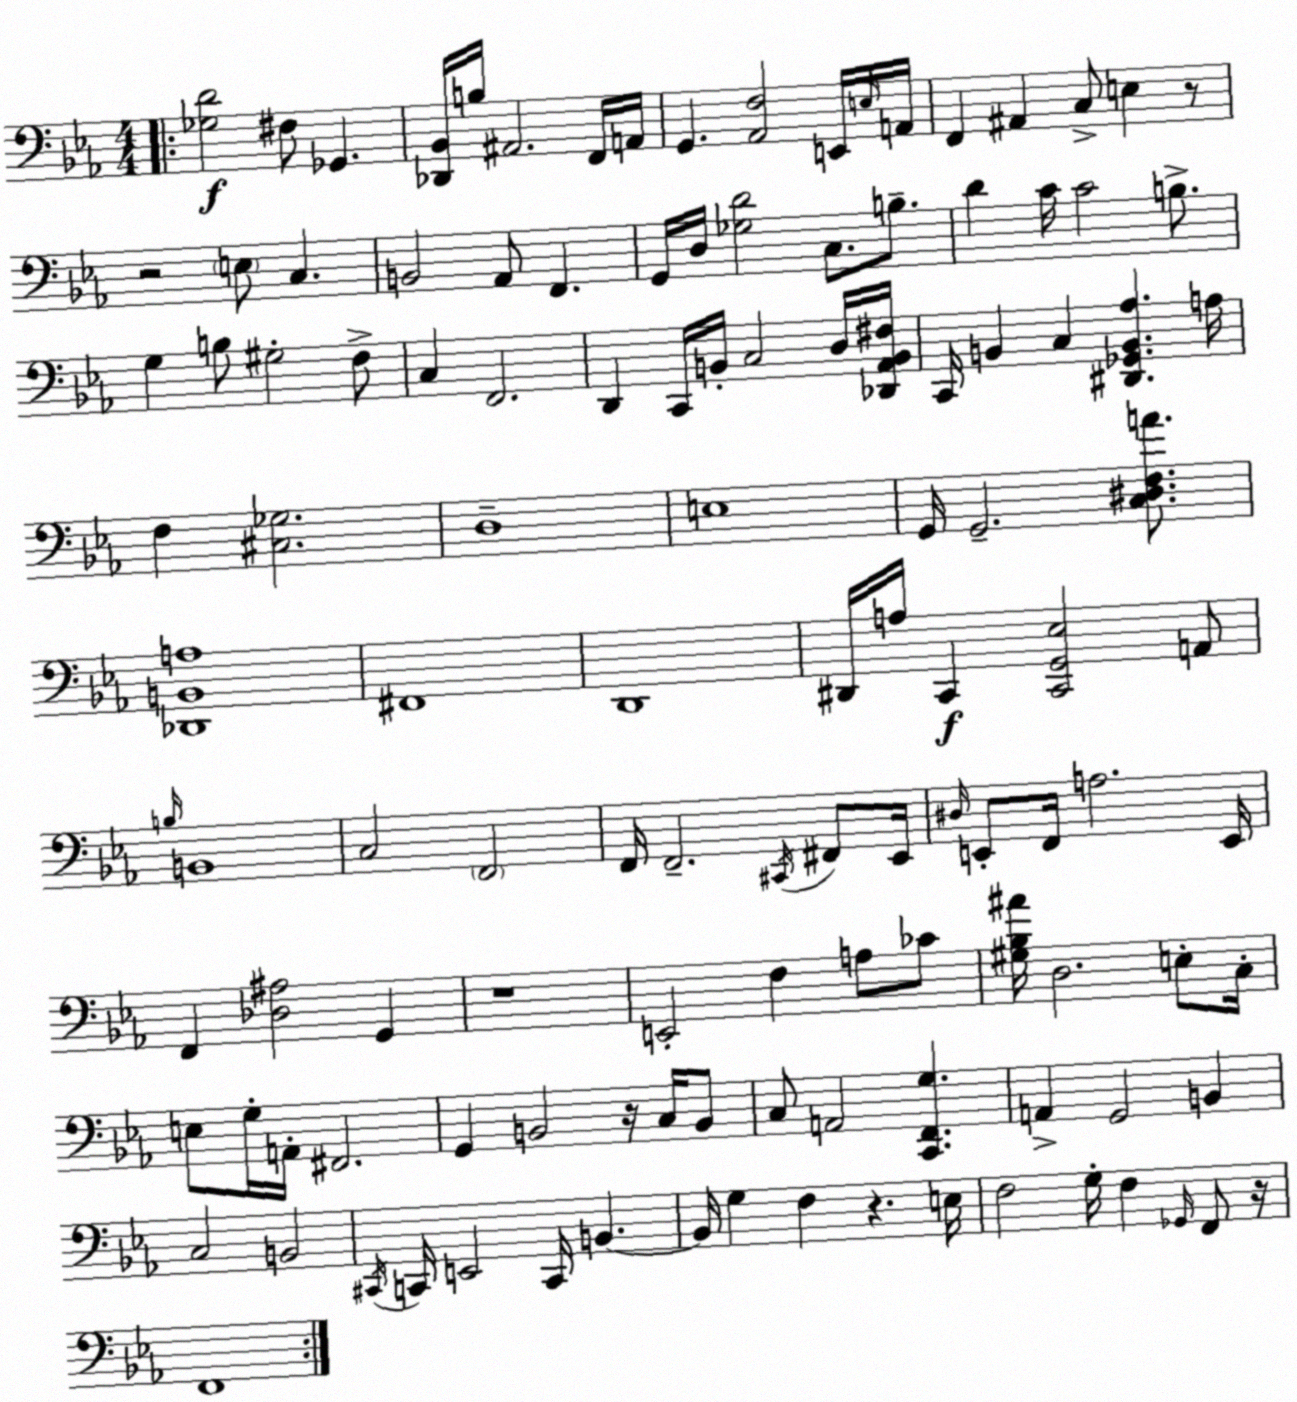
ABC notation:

X:1
T:
M:4/4
L:1/8
K:Cm clef=bass
|: !f![_G,D]4 ^F, _G,,3 | [_D,,B,,]/2 =B,/2 ^A,,6 F,,/2 =A,,/2 | G,,3 [A,,F,]4 =E,,/2 {=E,/2} =A,,/2 | F,,2 ^A,,2 !accent!C, =E,2 z |
z4 =E, C,3 | =B,,4 A,, F,,3 | G,,/2 D,/2 [_G,D]4 C,3/2 !tenuto!=B,3/2 | D2 C/2 C4 !accent!=B,3/2 |
G,2 =B, .^G,4 !accent!F, | C,2 F,,6 | D,,2 C,,/2 .=B,,/2 C,4 D,/2 [_D,,A,,=B,,^F,]/2 | C,,/2 =B,,2 C,2 [^D,,_G,,=B,,A,]3 =A,/2 |
F,2 [^C,_G,]6 | !tenuto!D,8 | =E,8 | G,,/2 !tenuto!G,,6 [C,^D,F,=A]3/2 |
[_D,,=B,,=A,]8 | ^F,,8 | D,,8 | ^D,,/2 =A,/2 !f!C,,2 [C,,G,,E,]4 =A,, |
{=B,/2} =B,,8 | C,4 F,,4 | F,,/2 !tenuto!F,,6 {/^C,,/2} ^F,, E,,/2 | {^D,/2} .=E,, F,,/2 =A,6 =E,,/2 |
F,,2 [_D,^A,]4 G,,2 | z8 | .=E,,4 F,2 =A, _C | [^G,B,^A]/2 D,6 .=E, .C,/2 |
=E, .G,/2 .=A,,/2 ^F,,6 | G,,2 =B,,4 z/2 C,/2 =B,, | C, =A,,4 [C,,F,,G,]3 | !accent!=A,,2 G,,4 =B,,2 |
C,4 =B,,4 | {/^C,,/2} =C,,/2 =E,,4 =C,,/2 =B,,3- | =B,,/2 G,2 F,2 z3 =E,/2 | F,4 .G,/2 F,2 {_G,,/2} F,, z/2 |
F,,8 :|